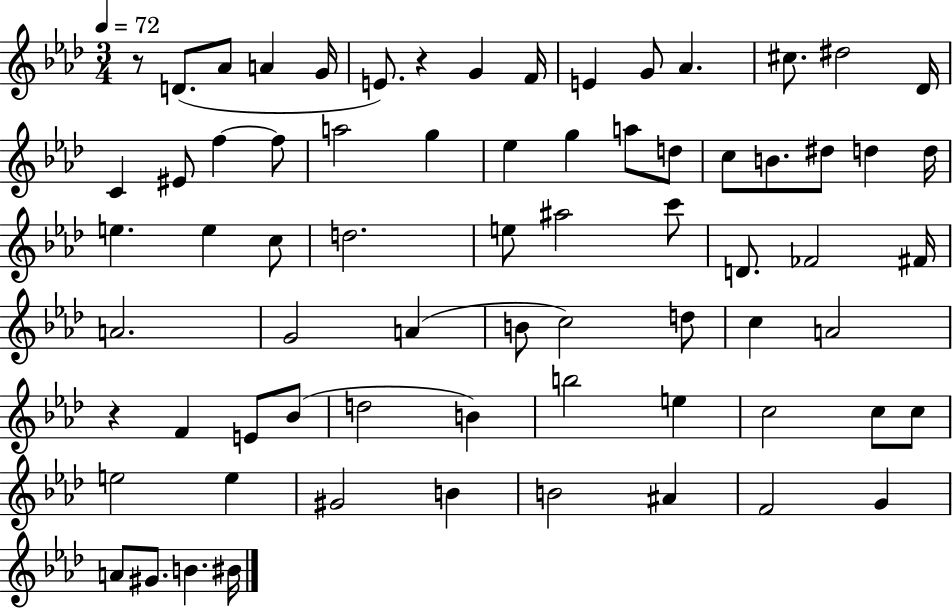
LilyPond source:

{
  \clef treble
  \numericTimeSignature
  \time 3/4
  \key aes \major
  \tempo 4 = 72
  r8 d'8.( aes'8 a'4 g'16 | e'8.) r4 g'4 f'16 | e'4 g'8 aes'4. | cis''8. dis''2 des'16 | \break c'4 eis'8 f''4~ f''8 | a''2 g''4 | ees''4 g''4 a''8 d''8 | c''8 b'8. dis''8 d''4 d''16 | \break e''4. e''4 c''8 | d''2. | e''8 ais''2 c'''8 | d'8. fes'2 fis'16 | \break a'2. | g'2 a'4( | b'8 c''2) d''8 | c''4 a'2 | \break r4 f'4 e'8 bes'8( | d''2 b'4) | b''2 e''4 | c''2 c''8 c''8 | \break e''2 e''4 | gis'2 b'4 | b'2 ais'4 | f'2 g'4 | \break a'8 gis'8. b'4. bis'16 | \bar "|."
}